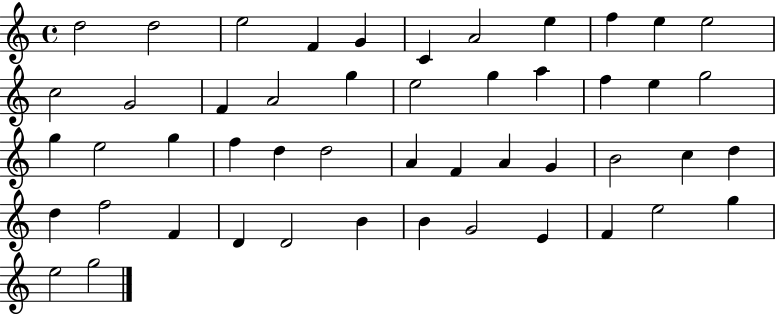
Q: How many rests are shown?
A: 0